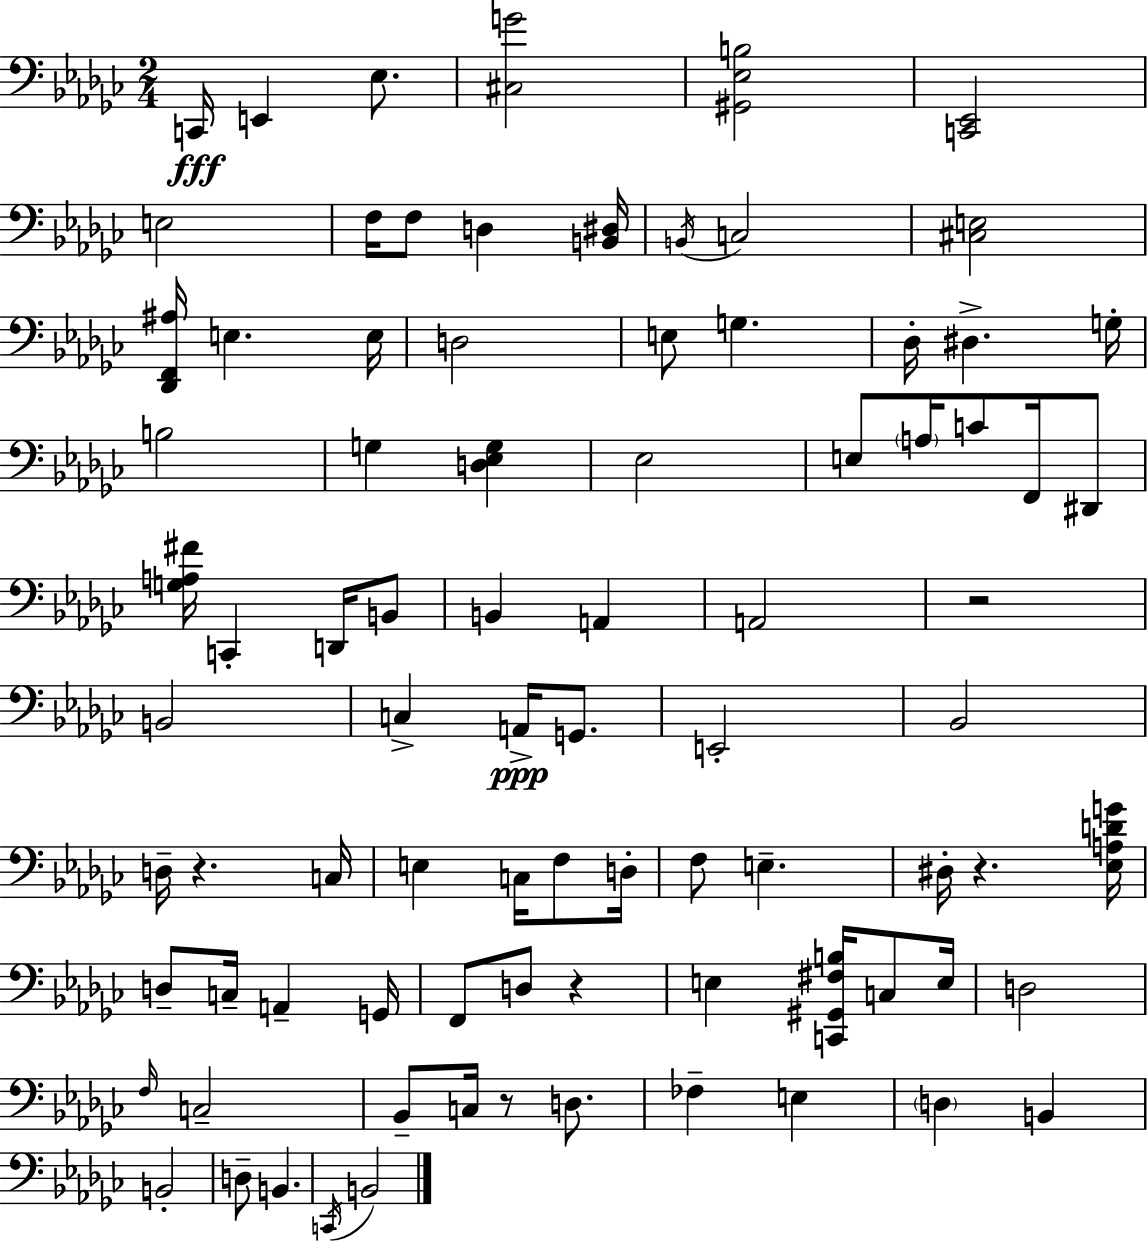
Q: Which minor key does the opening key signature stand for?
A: Eb minor